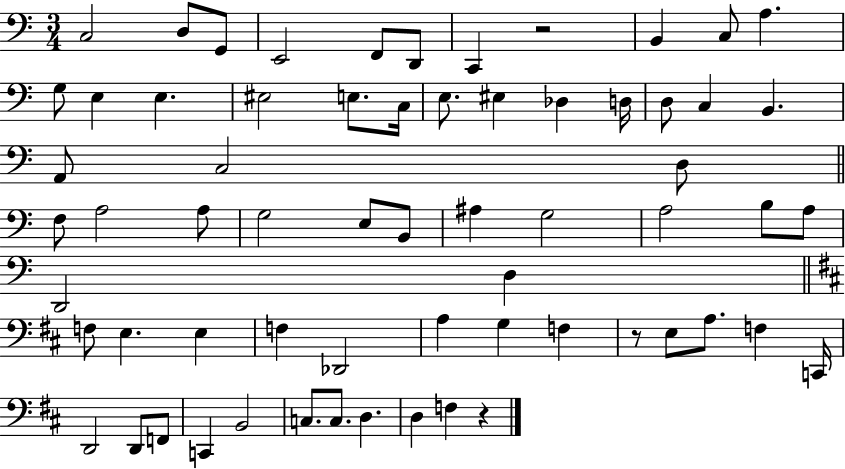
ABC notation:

X:1
T:
M:3/4
L:1/8
K:C clef=bass
C,4 D, G,, | E,,4 F,, D,, | C,,2 z4 | B,,2 C, A,3 |
G, E,2 E,3 | ^E,4 =E,3/2 C,/2 | E,3/2 ^E,2 _D,2 =D,/2 | D, C,2 B,,3 |
A,, C,4 D, ||
K:Am clef=bass
F, A,4 A, | G,4 E, B,, | ^A,2 G,4 | A,4 B, A, |
D,,4 D,2 ||
K:D clef=bass
=F, E,3 E,2 | =F,2 _D,,4 | A,2 G,2 =F,2 | z E, A,3/2 =F,2 =C,,/2 |
D,,4 D,, =F,, | =C,,2 B,,4 | =C,3/2 =C,3/2 D,3 | D,2 =F,2 z2 |]